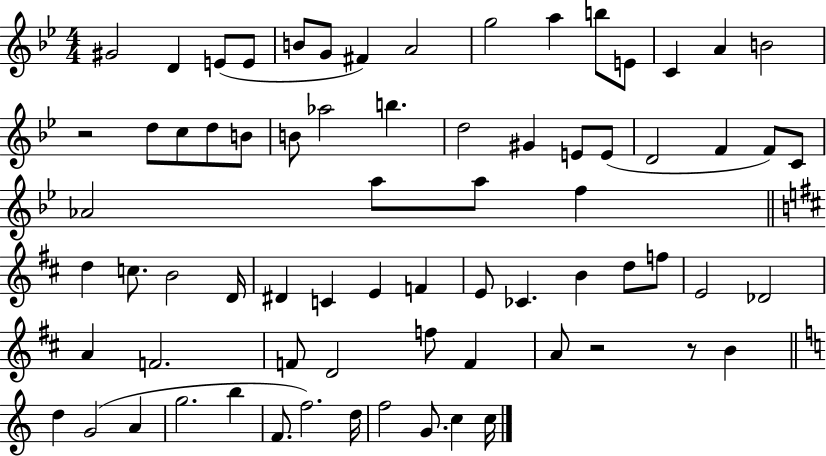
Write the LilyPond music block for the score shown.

{
  \clef treble
  \numericTimeSignature
  \time 4/4
  \key bes \major
  gis'2 d'4 e'8( e'8 | b'8 g'8 fis'4) a'2 | g''2 a''4 b''8 e'8 | c'4 a'4 b'2 | \break r2 d''8 c''8 d''8 b'8 | b'8 aes''2 b''4. | d''2 gis'4 e'8 e'8( | d'2 f'4 f'8) c'8 | \break aes'2 a''8 a''8 f''4 | \bar "||" \break \key d \major d''4 c''8. b'2 d'16 | dis'4 c'4 e'4 f'4 | e'8 ces'4. b'4 d''8 f''8 | e'2 des'2 | \break a'4 f'2. | f'8 d'2 f''8 f'4 | a'8 r2 r8 b'4 | \bar "||" \break \key c \major d''4 g'2( a'4 | g''2. b''4 | f'8. f''2.) d''16 | f''2 g'8. c''4 c''16 | \break \bar "|."
}